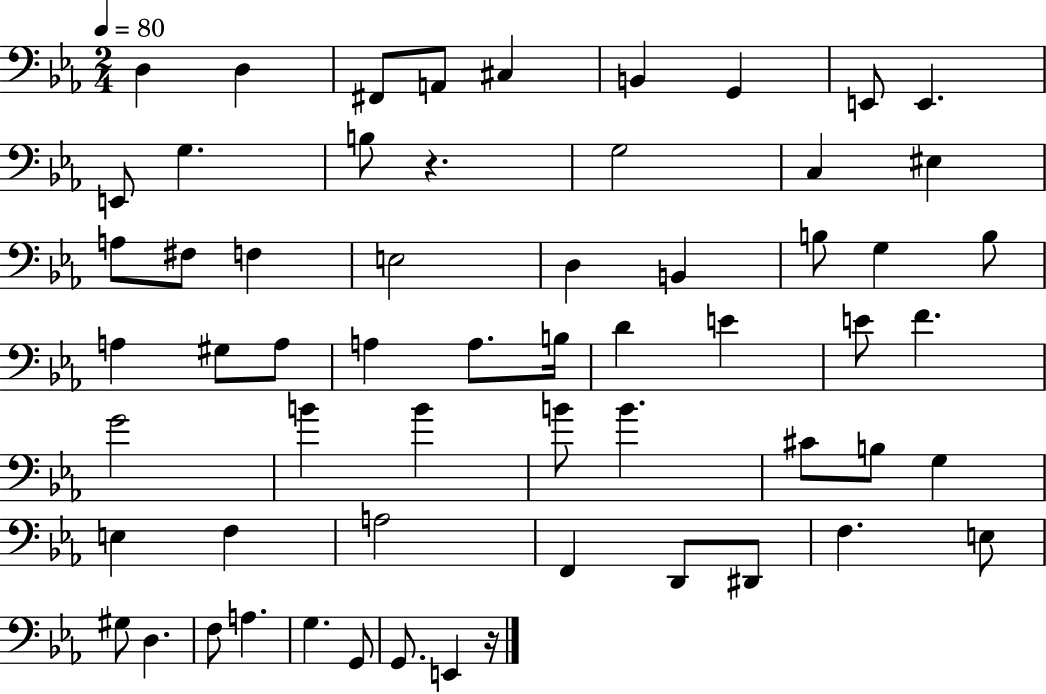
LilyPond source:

{
  \clef bass
  \numericTimeSignature
  \time 2/4
  \key ees \major
  \tempo 4 = 80
  d4 d4 | fis,8 a,8 cis4 | b,4 g,4 | e,8 e,4. | \break e,8 g4. | b8 r4. | g2 | c4 eis4 | \break a8 fis8 f4 | e2 | d4 b,4 | b8 g4 b8 | \break a4 gis8 a8 | a4 a8. b16 | d'4 e'4 | e'8 f'4. | \break g'2 | b'4 b'4 | b'8 b'4. | cis'8 b8 g4 | \break e4 f4 | a2 | f,4 d,8 dis,8 | f4. e8 | \break gis8 d4. | f8 a4. | g4. g,8 | g,8. e,4 r16 | \break \bar "|."
}